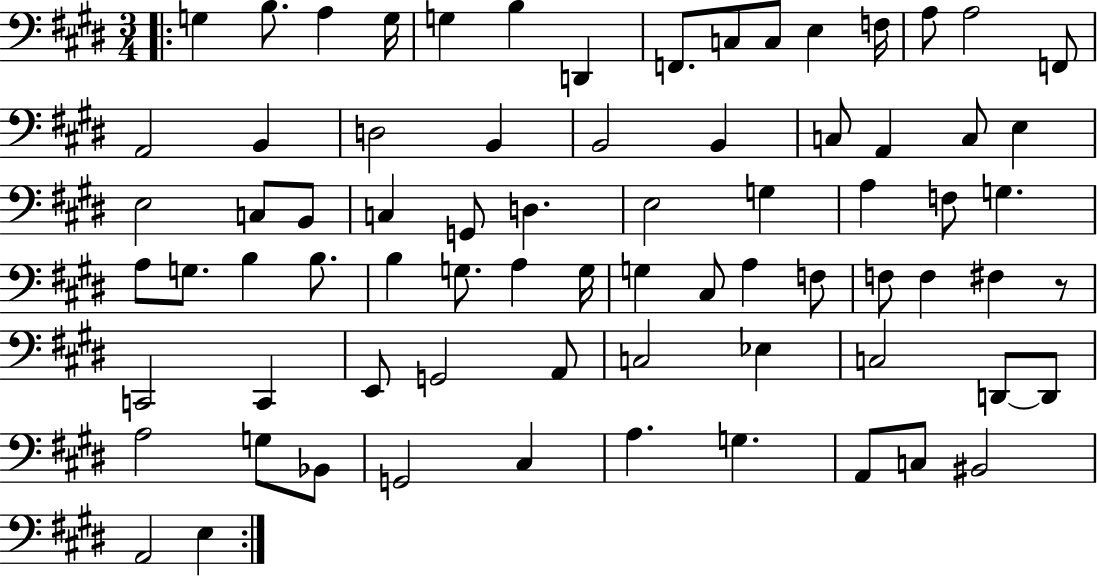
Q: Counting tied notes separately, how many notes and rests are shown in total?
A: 74